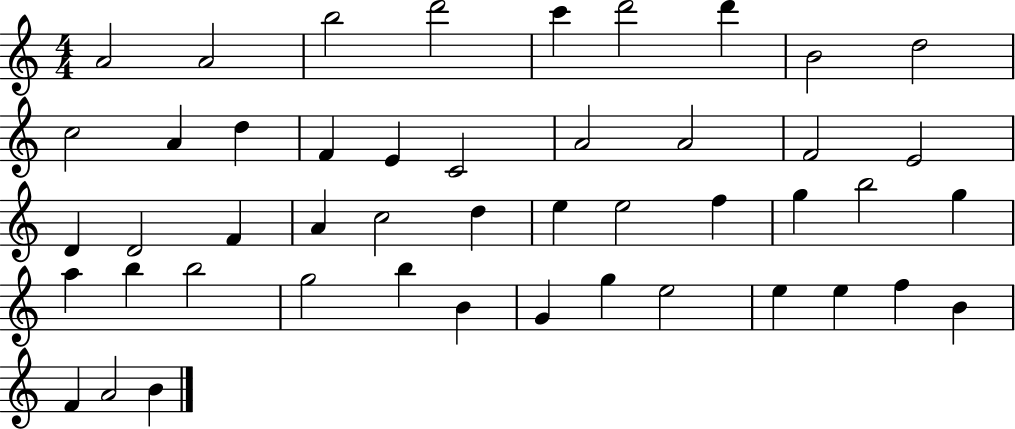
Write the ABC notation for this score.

X:1
T:
M:4/4
L:1/8
K:C
A4 A4 | b4 d'4 | c'2 d'4 d'2 | B4 d4 |
c4 A2 d2 | F2 E2 C4 | A4 A4 | F4 E4 |
D2 D4 F2 | A2 c4 d2 | e2 e4 f2 | g2 b4 g2 |
a2 b2 b4 | g4 b2 B2 | G2 g2 e4 | e2 e2 f2 B2 |
F2 A4 B2 |]